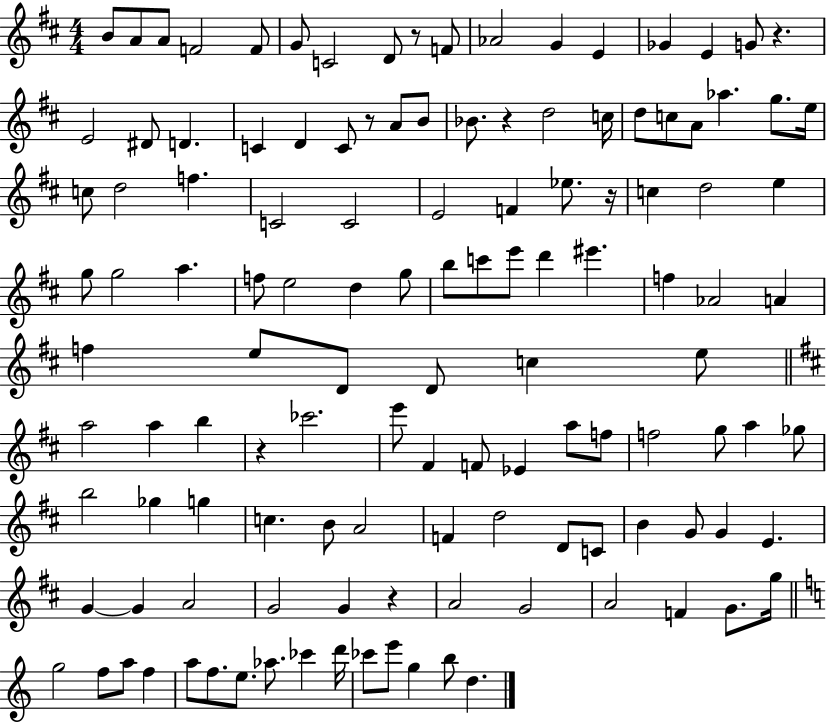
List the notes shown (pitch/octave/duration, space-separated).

B4/e A4/e A4/e F4/h F4/e G4/e C4/h D4/e R/e F4/e Ab4/h G4/q E4/q Gb4/q E4/q G4/e R/q. E4/h D#4/e D4/q. C4/q D4/q C4/e R/e A4/e B4/e Bb4/e. R/q D5/h C5/s D5/e C5/e A4/e Ab5/q. G5/e. E5/s C5/e D5/h F5/q. C4/h C4/h E4/h F4/q Eb5/e. R/s C5/q D5/h E5/q G5/e G5/h A5/q. F5/e E5/h D5/q G5/e B5/e C6/e E6/e D6/q E#6/q. F5/q Ab4/h A4/q F5/q E5/e D4/e D4/e C5/q E5/e A5/h A5/q B5/q R/q Cb6/h. E6/e F#4/q F4/e Eb4/q A5/e F5/e F5/h G5/e A5/q Gb5/e B5/h Gb5/q G5/q C5/q. B4/e A4/h F4/q D5/h D4/e C4/e B4/q G4/e G4/q E4/q. G4/q G4/q A4/h G4/h G4/q R/q A4/h G4/h A4/h F4/q G4/e. G5/s G5/h F5/e A5/e F5/q A5/e F5/e. E5/e. Ab5/e. Cb6/q D6/s Cb6/e E6/e G5/q B5/e D5/q.